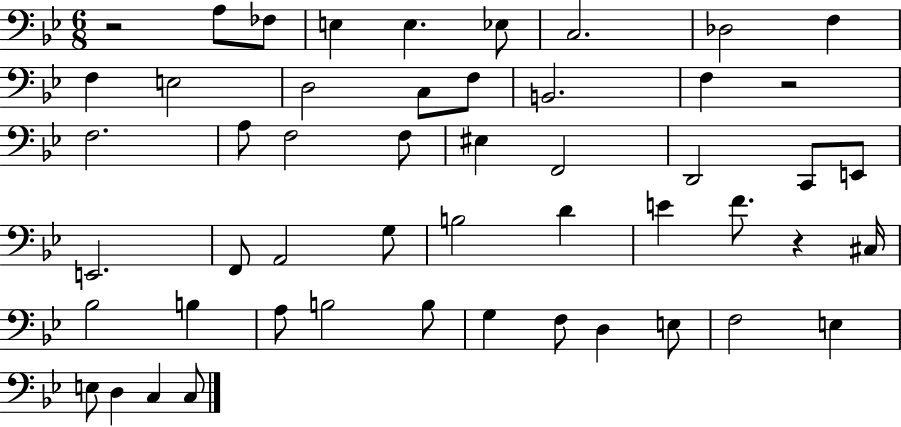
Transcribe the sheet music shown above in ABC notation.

X:1
T:
M:6/8
L:1/8
K:Bb clef=bass
z4 A, _F, | =E,2 =E,3 _E, | C,6 | _D,4 F,2 |
F,2 =E,4 | D,4 C, F, | =B,,6 | F,2 z4 |
F,6 | A, F,4 F, | ^E,2 F,,4 | D,,4 C,, =E,, |
=E,,6 | F,, A,,4 G, | =B,4 D2 | =E2 F3/2 z2 ^C,/2 |
B,4 =B,2 | A, =B,4 =B, | G,2 F, D,2 =E, | F,4 =E,2 |
=E, D,2 C,2 C, |]